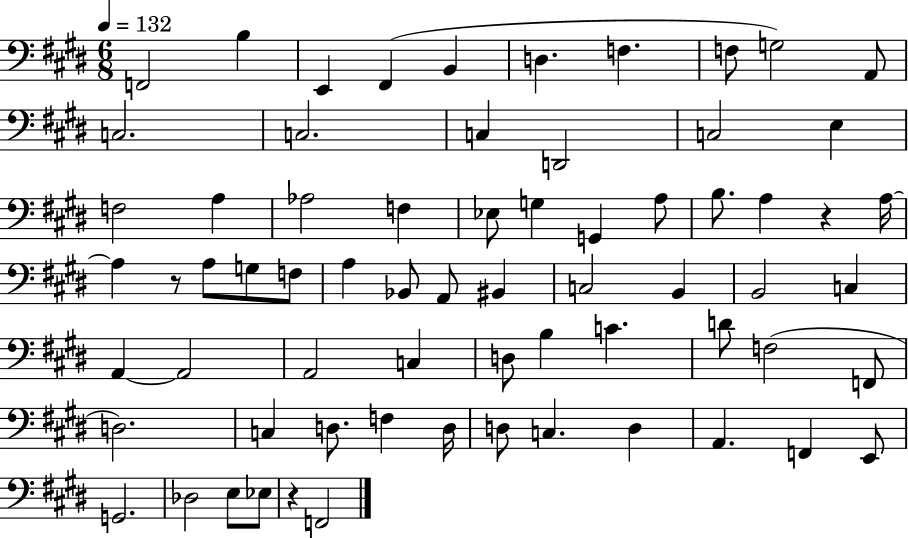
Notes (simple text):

F2/h B3/q E2/q F#2/q B2/q D3/q. F3/q. F3/e G3/h A2/e C3/h. C3/h. C3/q D2/h C3/h E3/q F3/h A3/q Ab3/h F3/q Eb3/e G3/q G2/q A3/e B3/e. A3/q R/q A3/s A3/q R/e A3/e G3/e F3/e A3/q Bb2/e A2/e B#2/q C3/h B2/q B2/h C3/q A2/q A2/h A2/h C3/q D3/e B3/q C4/q. D4/e F3/h F2/e D3/h. C3/q D3/e. F3/q D3/s D3/e C3/q. D3/q A2/q. F2/q E2/e G2/h. Db3/h E3/e Eb3/e R/q F2/h